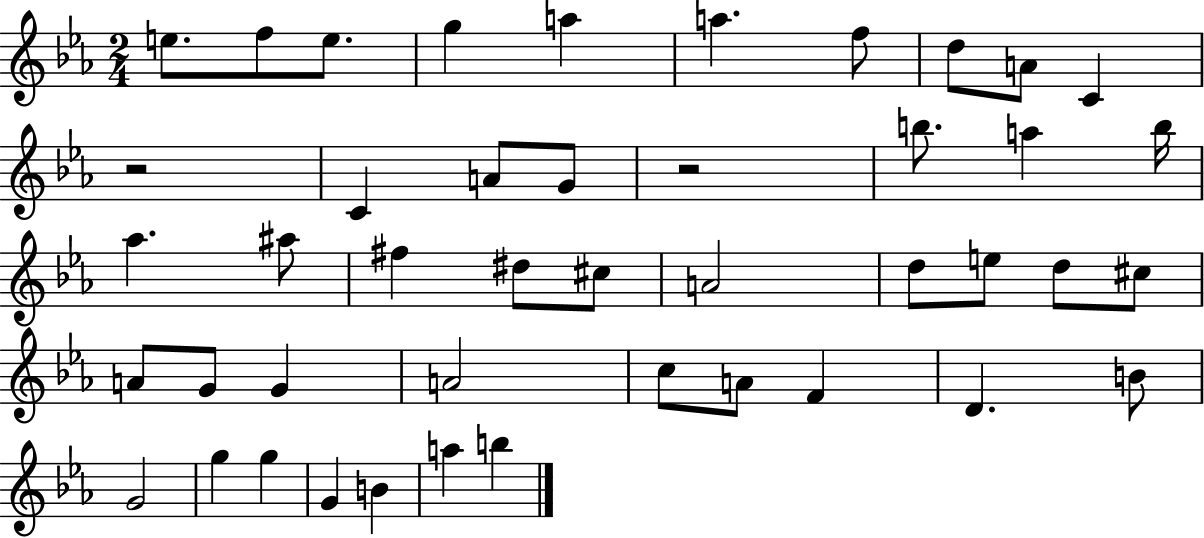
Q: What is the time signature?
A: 2/4